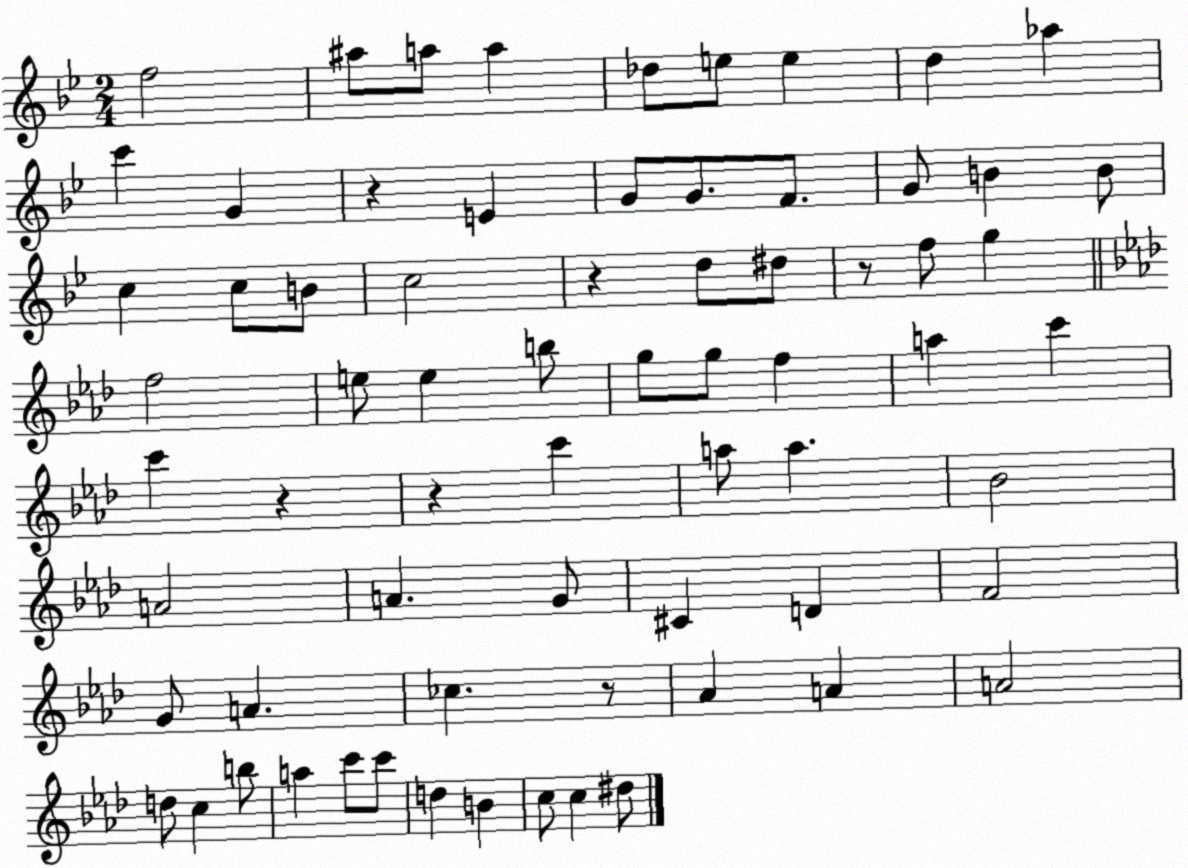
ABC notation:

X:1
T:
M:2/4
L:1/8
K:Bb
f4 | ^a =a =a2 | _d =e =e2 | d2 _a2 |
c'2 G2 | z2 =E2 | G G3/2 F3/2 | G =B2 =B |
c2 c =B | c4 | z2 d ^d | z f g2 ||
K:Fm
f4 | =e =e2 =b | g g f2 | =a2 c'2 |
c'2 z2 | z2 c'2 | =a =a3 | B4 |
=A4 | =A3 G | ^C2 =D2 | F4 |
G =A3 | _c3 z | A2 =A2 | =A4 |
=d c2 =b | =a2 c' c' | =d2 =B2 | c c2 ^d |]